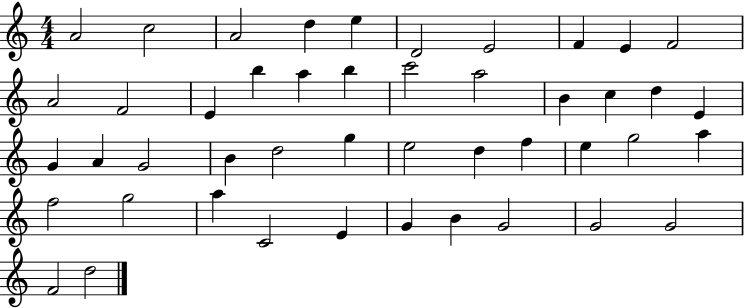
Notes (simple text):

A4/h C5/h A4/h D5/q E5/q D4/h E4/h F4/q E4/q F4/h A4/h F4/h E4/q B5/q A5/q B5/q C6/h A5/h B4/q C5/q D5/q E4/q G4/q A4/q G4/h B4/q D5/h G5/q E5/h D5/q F5/q E5/q G5/h A5/q F5/h G5/h A5/q C4/h E4/q G4/q B4/q G4/h G4/h G4/h F4/h D5/h